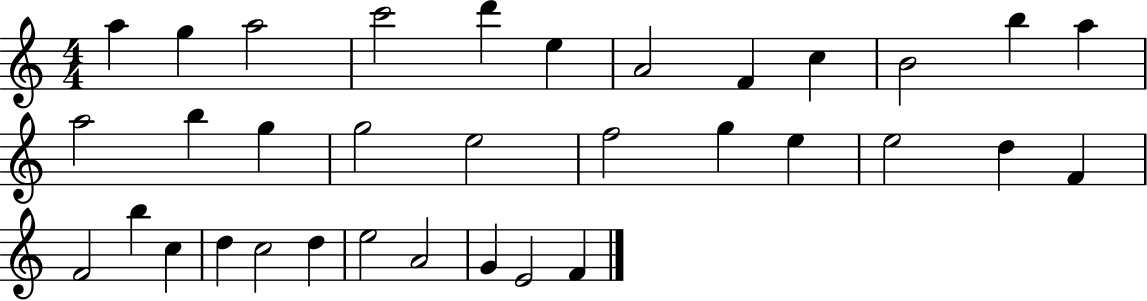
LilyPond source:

{
  \clef treble
  \numericTimeSignature
  \time 4/4
  \key c \major
  a''4 g''4 a''2 | c'''2 d'''4 e''4 | a'2 f'4 c''4 | b'2 b''4 a''4 | \break a''2 b''4 g''4 | g''2 e''2 | f''2 g''4 e''4 | e''2 d''4 f'4 | \break f'2 b''4 c''4 | d''4 c''2 d''4 | e''2 a'2 | g'4 e'2 f'4 | \break \bar "|."
}